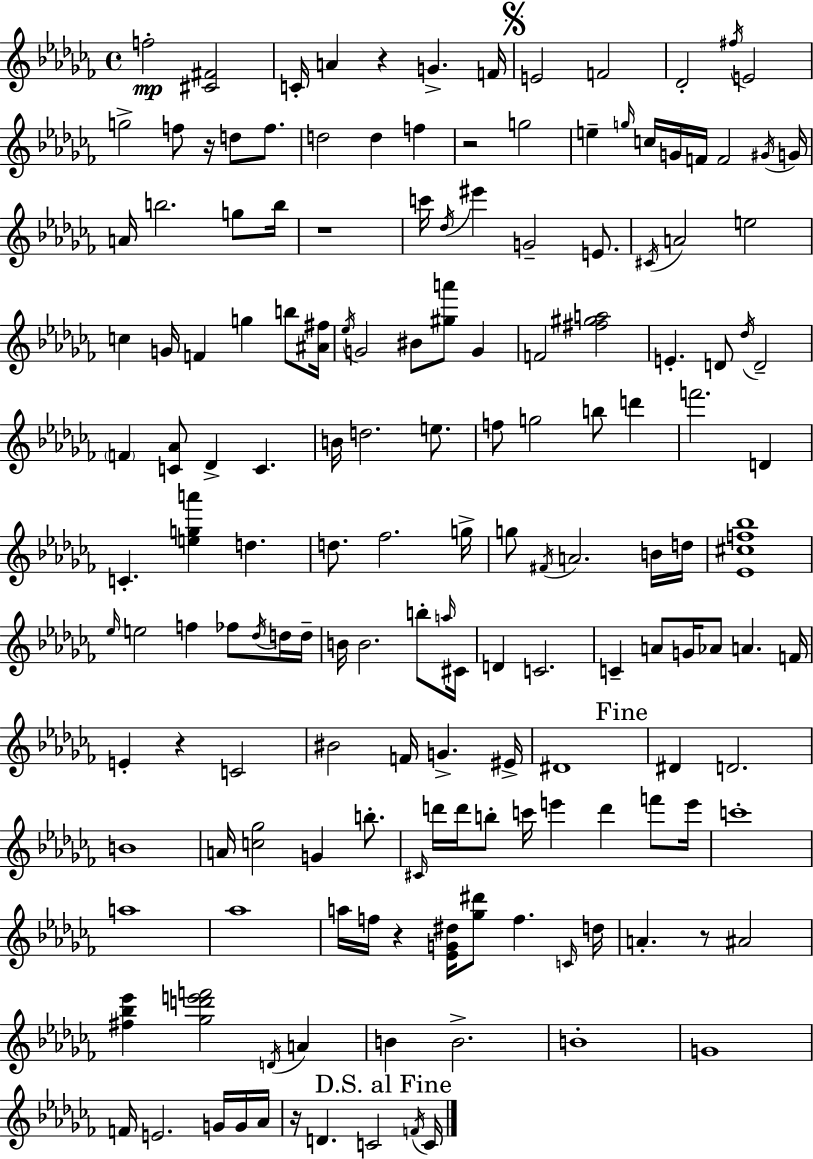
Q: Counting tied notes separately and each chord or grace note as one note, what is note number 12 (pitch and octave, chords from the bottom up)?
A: G5